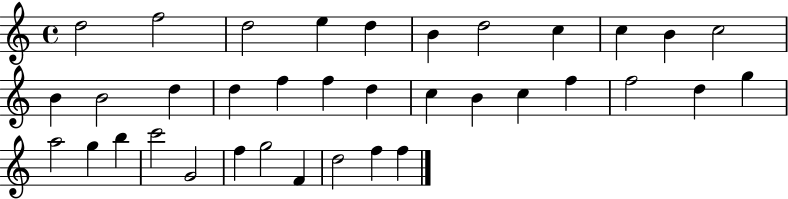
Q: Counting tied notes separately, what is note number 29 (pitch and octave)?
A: C6